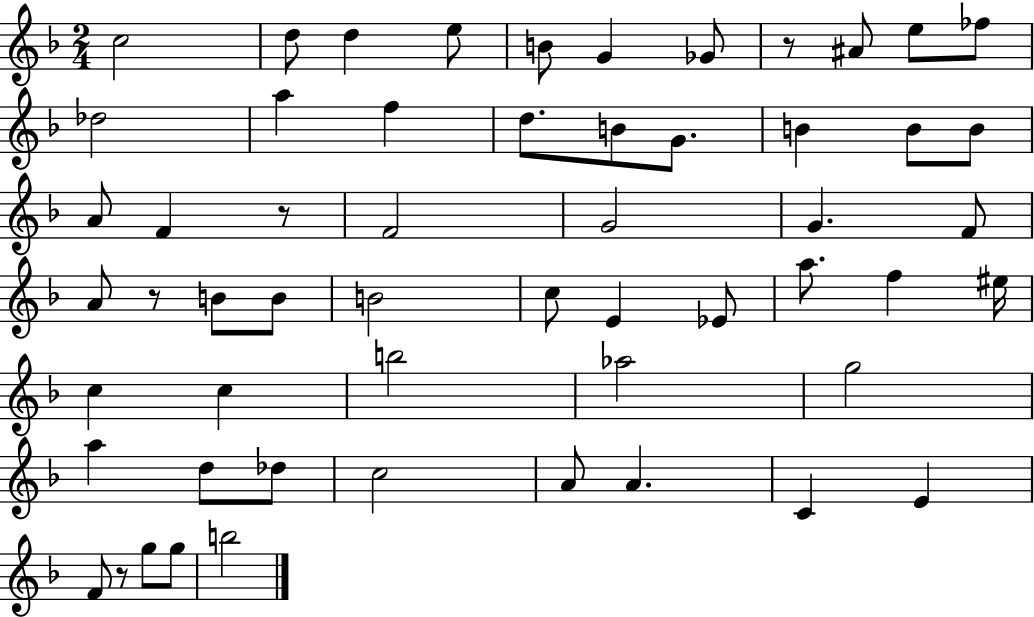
C5/h D5/e D5/q E5/e B4/e G4/q Gb4/e R/e A#4/e E5/e Fb5/e Db5/h A5/q F5/q D5/e. B4/e G4/e. B4/q B4/e B4/e A4/e F4/q R/e F4/h G4/h G4/q. F4/e A4/e R/e B4/e B4/e B4/h C5/e E4/q Eb4/e A5/e. F5/q E#5/s C5/q C5/q B5/h Ab5/h G5/h A5/q D5/e Db5/e C5/h A4/e A4/q. C4/q E4/q F4/e R/e G5/e G5/e B5/h